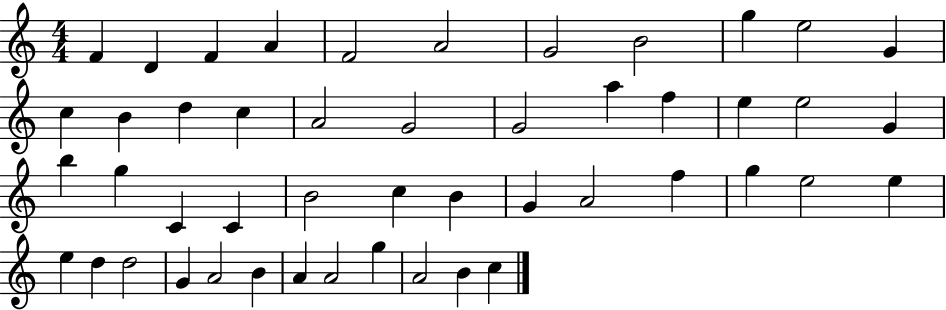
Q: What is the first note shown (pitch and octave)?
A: F4